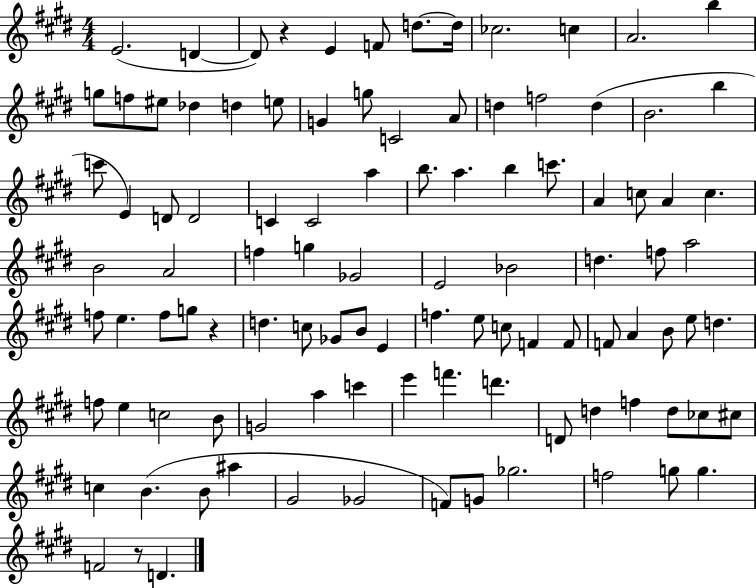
E4/h. D4/q D4/e R/q E4/q F4/e D5/e. D5/s Cb5/h. C5/q A4/h. B5/q G5/e F5/e E#5/e Db5/q D5/q E5/e G4/q G5/e C4/h A4/e D5/q F5/h D5/q B4/h. B5/q C6/e E4/q D4/e D4/h C4/q C4/h A5/q B5/e. A5/q. B5/q C6/e. A4/q C5/e A4/q C5/q. B4/h A4/h F5/q G5/q Gb4/h E4/h Bb4/h D5/q. F5/e A5/h F5/e E5/q. F5/e G5/e R/q D5/q. C5/e Gb4/e B4/e E4/q F5/q. E5/e C5/e F4/q F4/e F4/e A4/q B4/e E5/e D5/q. F5/e E5/q C5/h B4/e G4/h A5/q C6/q E6/q F6/q. D6/q. D4/e D5/q F5/q D5/e Cb5/e C#5/e C5/q B4/q. B4/e A#5/q G#4/h Gb4/h F4/e G4/e Gb5/h. F5/h G5/e G5/q. F4/h R/e D4/q.